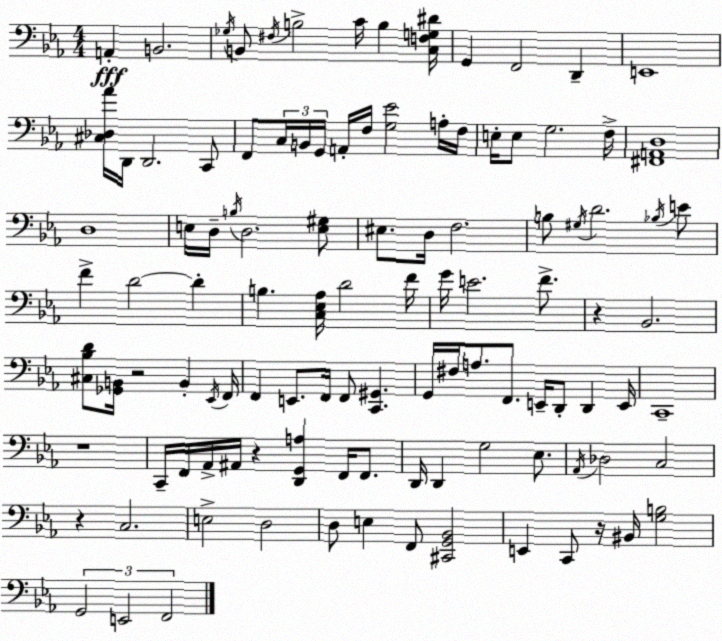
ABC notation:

X:1
T:
M:4/4
L:1/8
K:Eb clef=bass
!fff!.=A,,2 =B,,6 | {/_G,/2} =B,, {/^F,/2} !accent!=B,4 C/2 =B,2 [C,=F,=G,^D]/2 | G,,2 F,,4 !tenuto!D,,2 | =E,,8 |
[^C,_D,A]/2 =D,,/2 =D,,6 =C,, | F,, (3C,/2 =B,,/2 G,,/2 .=A,,/2 F,/2 [G,E]4 .=A,/2 F,/2 | .=E,/2 =E, G,6 !accent!F,/2 | [^F,,=A,,D,]8 |
D,8 | =E,/2 !tenuto!D,/2 {/=B,/2} D,6 [=E,^G,] | ^E,3/2 D,/2 F,6 | =B, {/^G,/2} D6 {/_B,/2} =E |
!accent!F2 D4- .D2 | =B,3 [C,E,A,]/2 D4 F/2 | G/2 =E6 !accent!F3/2 | z2 B,,6 |
[^C,B,D] [_G,,=B,,]/2 z4 .=B,,2 {/E,,/2} F,,/2 | F,,2 =E,,3/2 F,,/2 F,, [C,,^G,,]3 | G,,/2 ^F,/2 =A,3/2 =F,,3/2 !tenuto!=E,,/2 .D,, D,,2 =E,,/2 | !tenuto!C,,8 |
z8 | !tenuto!C,,/2 F,,/2 !accent!A,,/2 ^A,,/2 z2 [D,,G,,=A,]2 F,,/2 F,,3/2 | D,,/2 D,,2 G,4 E,3/2 | {/A,,/2} _D,4 C,4 |
z2 C,6 | !accent!=E,4 D,4 | D, =E,2 F,, [^C,,G,,B,,]4 | =E,,2 C,, z/2 ^B,,/2 [G,=B,]4 |
(3G,,4 =E,,4 F,,4 |]